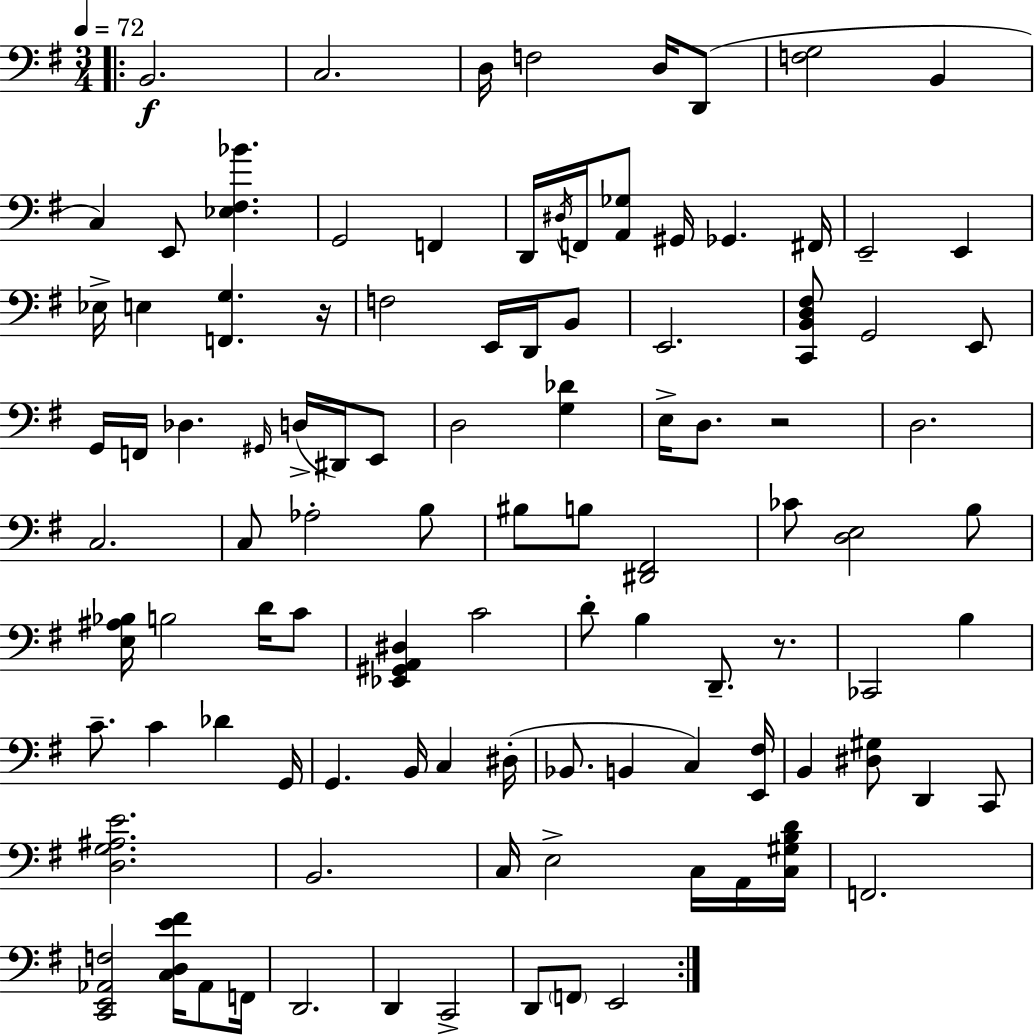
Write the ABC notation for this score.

X:1
T:
M:3/4
L:1/8
Q:1/4=72
K:Em clef=bass
|: !f!B,,6 | C,6 | D,/2 =F,4 D,/2 (D,, | [=F,G,]4 B,,2 |
C,2) E,, [_E,F,_B]3 | G,,4 =F,,2 | D,,/2 {/^D,/2} =F,,/2 [A,,_G,] ^G,,/2 _G,,3 ^F,,/2 | !tenuto!E,,4 E,,2 |
!accent!_E,/2 =E,2 [=F,,G,]3 z/2 | =F,4 E,,/2 D,,/2 B,, | E,,6 | [C,,B,,D,F,] G,,4 E,, |
G,,/2 =F,,/2 _D,3 {^G,,/2} (!accent!=D,/2 ^D,,/2) E,, | D,4 [G,_D]2 | !accent!E,/2 D,3/2 z4 | D,6 |
C,6 | C, ._A,4 B, | ^B, =B, [^D,,F,,]4 | _C [D,E,]4 B, |
[E,^A,_B,]/2 =B,4 D/2 C | [_E,,^G,,A,,^D,]2 C4 | .D B,2 !tenuto!D,,3/2 z3/2 | _C,,4 B,2 |
!tenuto!C3/2 C2 _D2 G,,/2 | G,,3 B,,/2 C,2 (.^D,/2 | _B,,3/2 =B,,2 C,2) [E,,F,]/2 | B,,2 [^D,^G,] =D,,2 C,, |
[D,G,^A,E]6 | B,,6 | C,/2 !accent!E,4 C,/2 A,,/2 [C,^G,B,D]/2 | =F,,6 |
[C,,E,,_A,,=F,]4 [C,D,E^F]/2 _A,, =F,,/2 | D,,6 | D,,2 !accent!C,,4 | D,, =F,, E,,4 :|